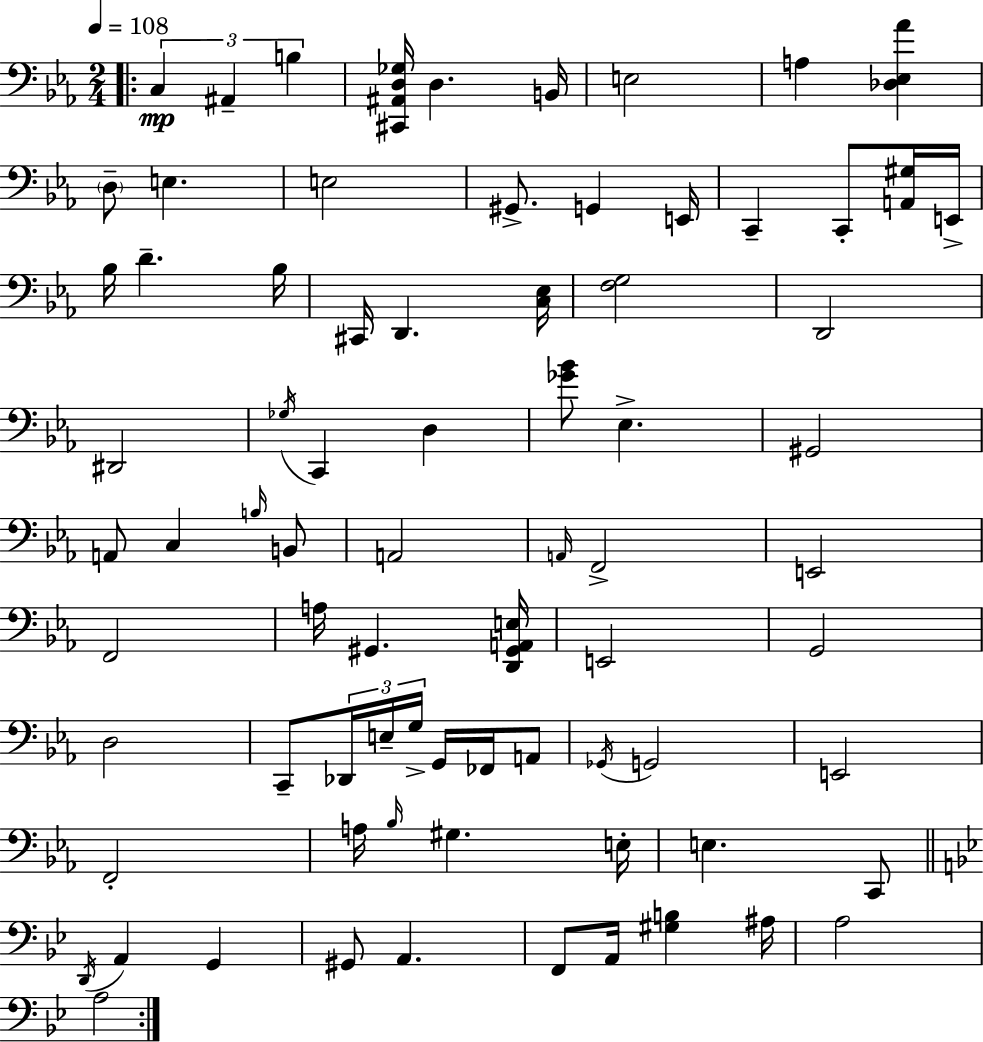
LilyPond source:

{
  \clef bass
  \numericTimeSignature
  \time 2/4
  \key c \minor
  \tempo 4 = 108
  \repeat volta 2 { \bar ".|:" \tuplet 3/2 { c4\mp ais,4-- b4 } | <cis, ais, d ges>16 d4. b,16 | e2 | a4 <des ees aes'>4 | \break \parenthesize d8-- e4. | e2 | gis,8.-> g,4 e,16 | c,4-- c,8-. <a, gis>16 e,16-> | \break bes16 d'4.-- bes16 | cis,16 d,4. <c ees>16 | <f g>2 | d,2 | \break dis,2 | \acciaccatura { ges16 } c,4 d4 | <ges' bes'>8 ees4.-> | gis,2 | \break a,8 c4 \grace { b16 } b,8 | a,2 | \grace { a,16 } f,2-> | e,2 | \break f,2 | a16 gis,4. <d, gis, a, e>16 | e,2 | g,2 | \break d2 | c,8-- \tuplet 3/2 { des,16 e16-- g16-> } g,16 fes,16 a,8 | \acciaccatura { ges,16 } g,2 | e,2 | \break f,2-. | a16 \grace { bes16 } gis4. e16-. | e4. c,8 | \bar "||" \break \key bes \major \acciaccatura { d,16 } a,4 g,4 | gis,8 a,4. | f,8 a,16 <gis b>4 ais16 | a2 | \break a2 | }
}